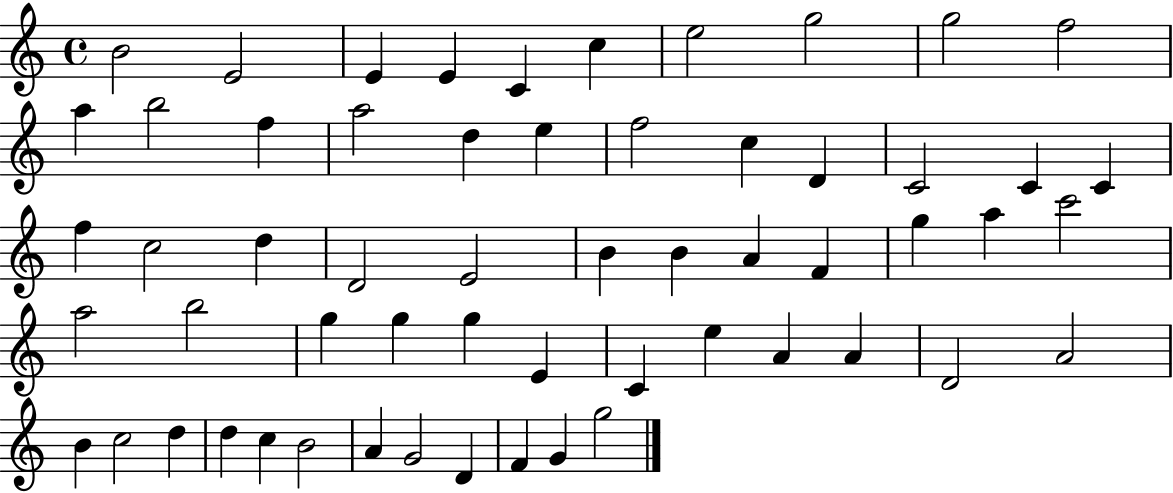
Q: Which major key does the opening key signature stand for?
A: C major